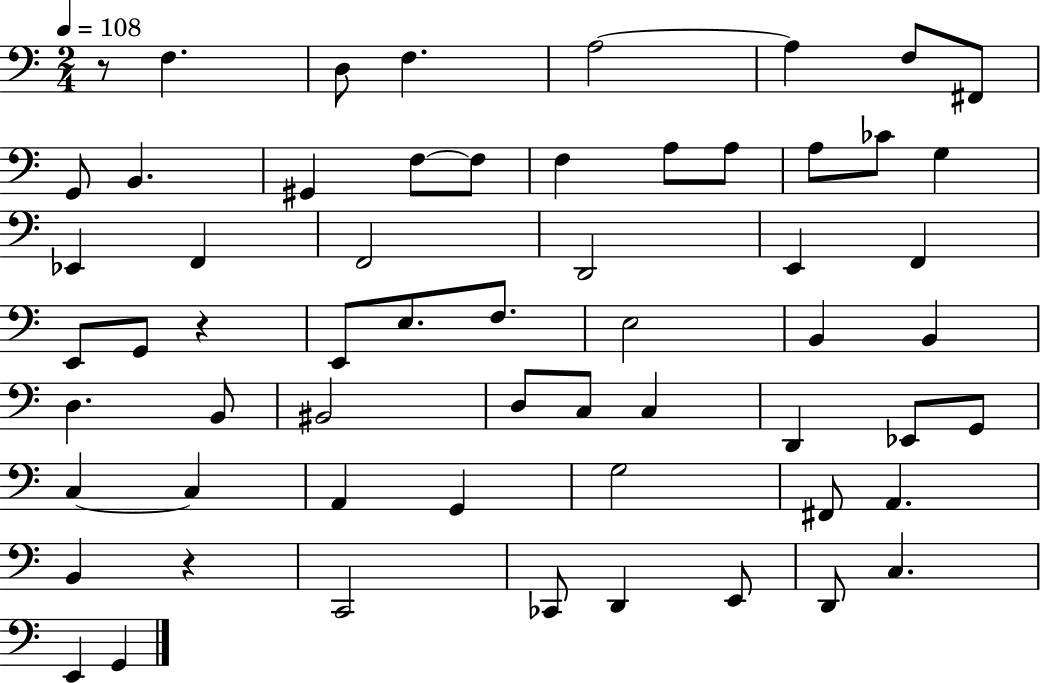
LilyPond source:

{
  \clef bass
  \numericTimeSignature
  \time 2/4
  \key c \major
  \tempo 4 = 108
  r8 f4. | d8 f4. | a2~ | a4 f8 fis,8 | \break g,8 b,4. | gis,4 f8~ f8 | f4 a8 a8 | a8 ces'8 g4 | \break ees,4 f,4 | f,2 | d,2 | e,4 f,4 | \break e,8 g,8 r4 | e,8 e8. f8. | e2 | b,4 b,4 | \break d4. b,8 | bis,2 | d8 c8 c4 | d,4 ees,8 g,8 | \break c4~ c4 | a,4 g,4 | g2 | fis,8 a,4. | \break b,4 r4 | c,2 | ces,8 d,4 e,8 | d,8 c4. | \break e,4 g,4 | \bar "|."
}